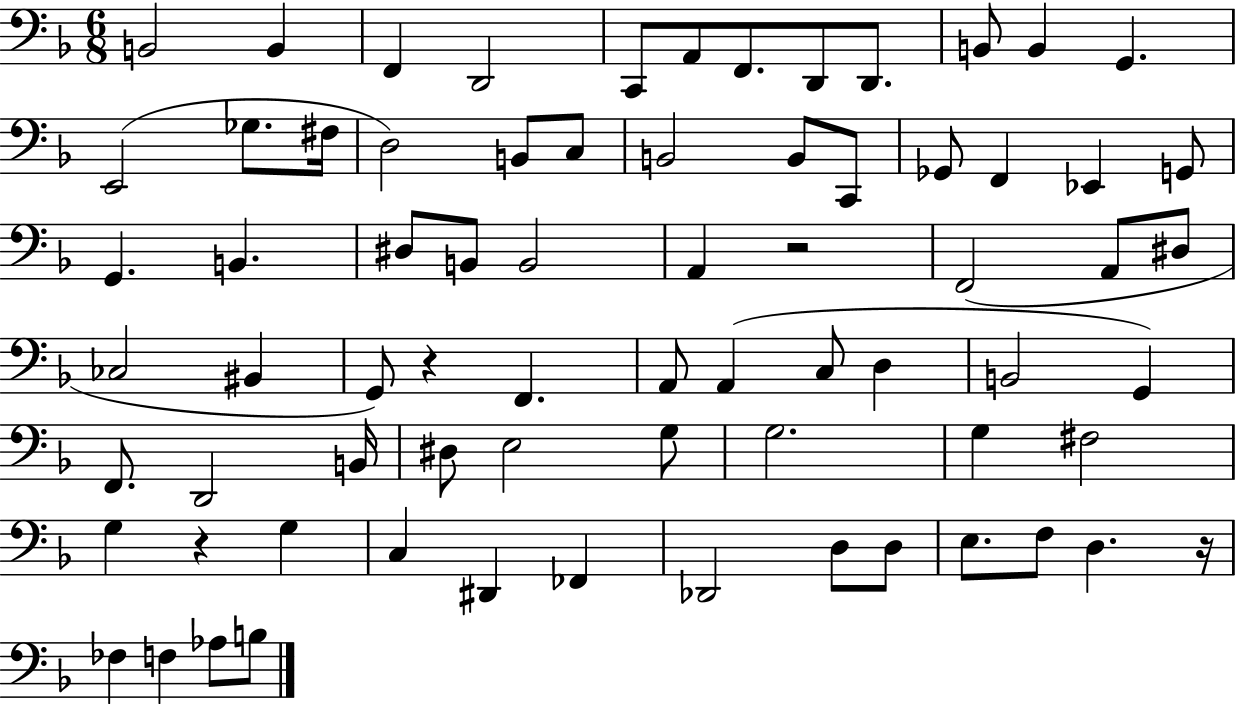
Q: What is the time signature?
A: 6/8